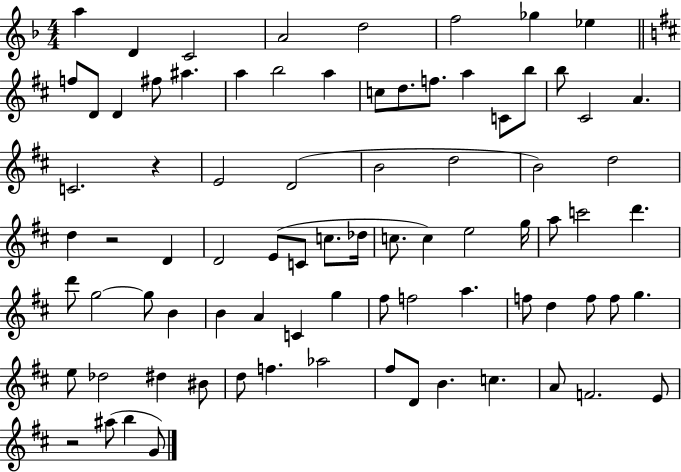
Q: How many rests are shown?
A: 3